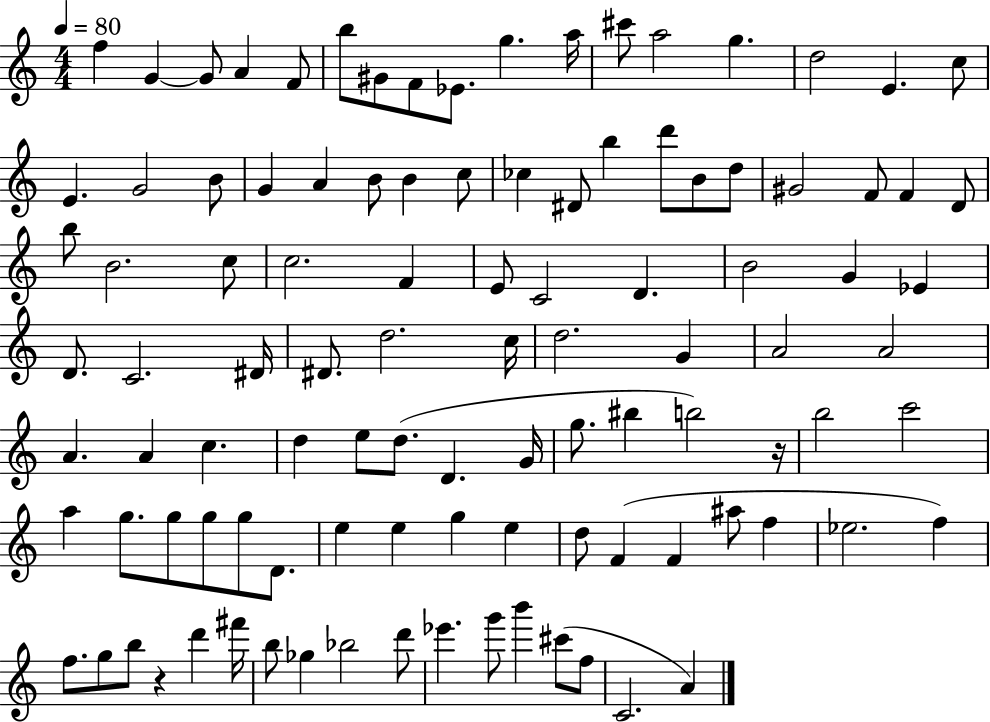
F5/q G4/q G4/e A4/q F4/e B5/e G#4/e F4/e Eb4/e. G5/q. A5/s C#6/e A5/h G5/q. D5/h E4/q. C5/e E4/q. G4/h B4/e G4/q A4/q B4/e B4/q C5/e Cb5/q D#4/e B5/q D6/e B4/e D5/e G#4/h F4/e F4/q D4/e B5/e B4/h. C5/e C5/h. F4/q E4/e C4/h D4/q. B4/h G4/q Eb4/q D4/e. C4/h. D#4/s D#4/e. D5/h. C5/s D5/h. G4/q A4/h A4/h A4/q. A4/q C5/q. D5/q E5/e D5/e. D4/q. G4/s G5/e. B#5/q B5/h R/s B5/h C6/h A5/q G5/e. G5/e G5/e G5/e D4/e. E5/q E5/q G5/q E5/q D5/e F4/q F4/q A#5/e F5/q Eb5/h. F5/q F5/e. G5/e B5/e R/q D6/q F#6/s B5/e Gb5/q Bb5/h D6/e Eb6/q. G6/e B6/q C#6/e F5/e C4/h. A4/q